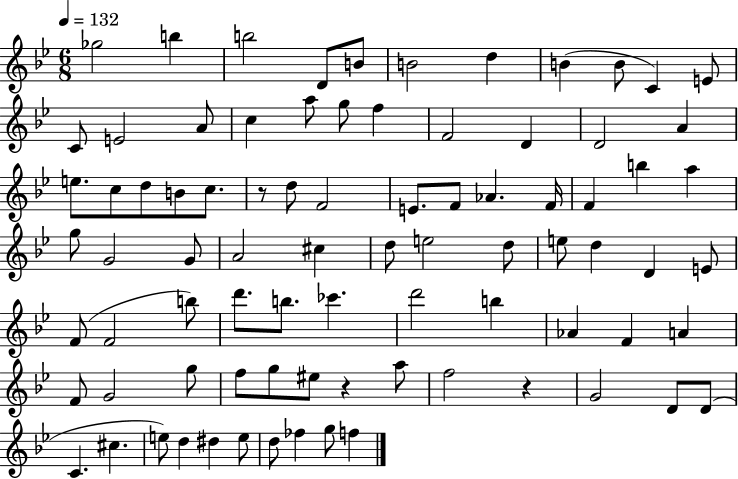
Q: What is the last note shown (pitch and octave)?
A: F5